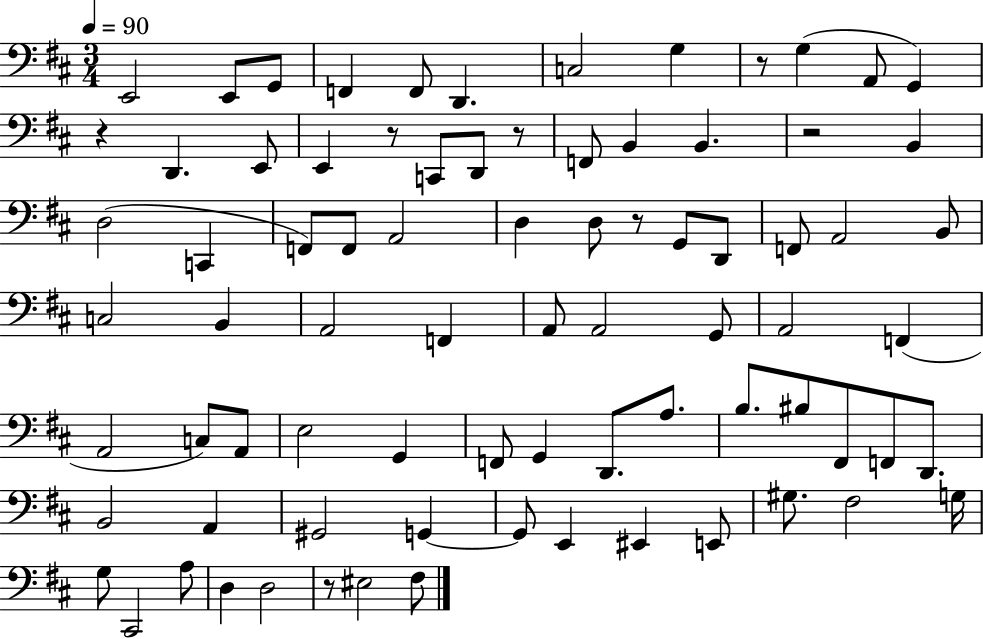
X:1
T:
M:3/4
L:1/8
Q:1/4=90
K:D clef=bass
E,,4 E,, G,, | =F,,2 =F,, D,,3 | =C,4 G,2 | z (G,2 A,, G,,2) |
z2 D,,3 E,, | E,,2 z =C,, D,, z | =F,, B,,2 B,,3 | z4 B,,2 |
(D,4 =C,,2 | =F,,) =F,, A,,4 | D,2 D, z G,, D,, | =F,, A,,4 B,, |
=C,4 B,,2 | A,,4 =F,,2 | A,, A,,4 G,, | A,,4 (=F,,2 |
A,,4 =C,) A,, | E,4 G,,2 | =F,, G,,2 D,,3/2 A,3/2 | B,3/2 ^B, F,, =F,, D,,3/2 |
B,,4 A,,2 | ^G,,4 =G,,2- | G,, E,,2 ^E,,2 =E,, | ^G,3/2 F,4 =G,/2 |
G, C,,4 A, | D,2 D,4 | z ^E,4 F, |]